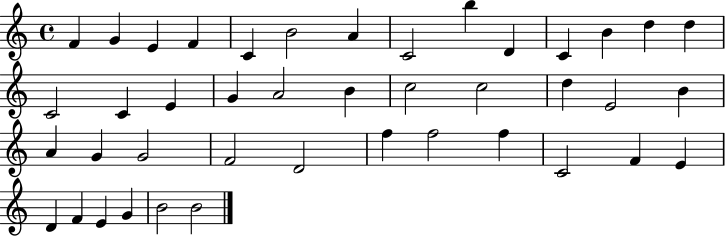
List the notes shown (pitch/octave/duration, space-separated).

F4/q G4/q E4/q F4/q C4/q B4/h A4/q C4/h B5/q D4/q C4/q B4/q D5/q D5/q C4/h C4/q E4/q G4/q A4/h B4/q C5/h C5/h D5/q E4/h B4/q A4/q G4/q G4/h F4/h D4/h F5/q F5/h F5/q C4/h F4/q E4/q D4/q F4/q E4/q G4/q B4/h B4/h